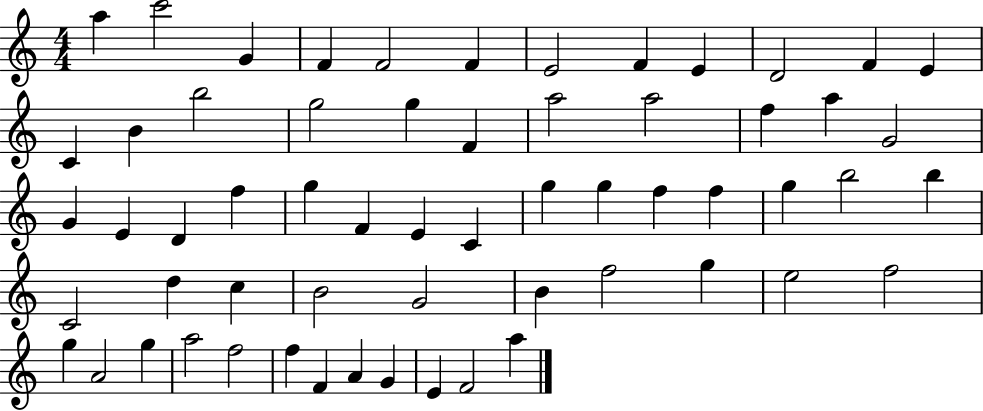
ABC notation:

X:1
T:
M:4/4
L:1/8
K:C
a2 c'4 G2 | F2 F4 F2 | E4 F2 E2 | D4 F2 E2 |
C2 B2 b4 | g4 g2 F2 | a4 a4 | f2 a2 G4 |
G2 E2 D2 f2 | g2 F2 E2 C2 | g2 g2 f2 f2 | g2 b4 b2 |
C4 d2 c2 | B4 G4 | B2 f4 g2 | e4 f4 |
g2 A4 g2 | a4 f4 | f2 F2 A2 G2 | E2 F4 a2 |]